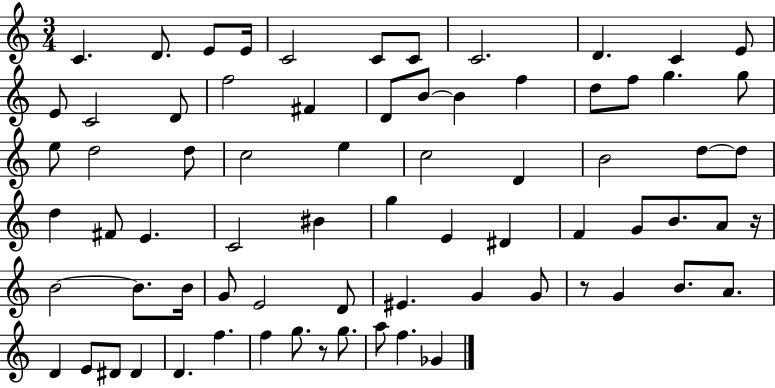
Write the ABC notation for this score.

X:1
T:
M:3/4
L:1/8
K:C
C3 D3/2 E E/2 | C4 C C | C6 | D3 C2 E |
E C4 D | f4 ^F2 | D B- B2 f2 | d f g3 g |
e d4 d | c4 e2 | c4 D2 | B4 d- d |
d2 ^F E3 | C4 ^B2 | g2 E2 ^D2 | F2 G B3/2 A z/2 |
B4- B3/2 B/2 | G E4 D | ^E3 G2 G | z G2 B3/2 A3/2 |
D2 E ^D ^D2 | D3 f3 | f2 g3/2 z g3/2 | a f3 _G2 |]